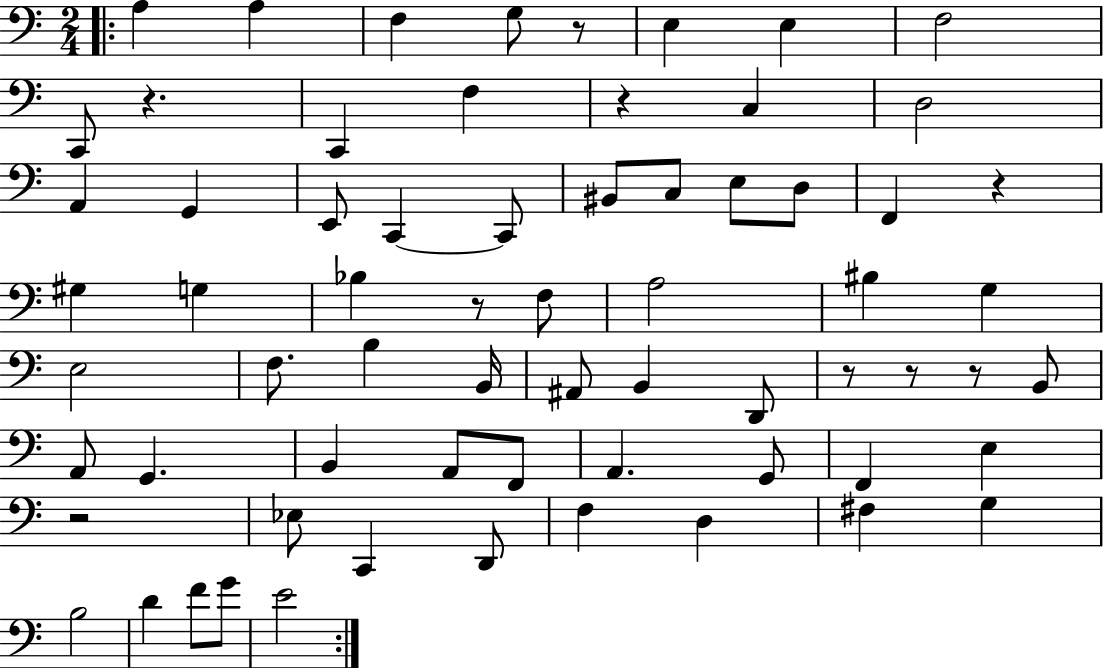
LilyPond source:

{
  \clef bass
  \numericTimeSignature
  \time 2/4
  \key c \major
  \repeat volta 2 { \bar ".|:" a4 a4 | f4 g8 r8 | e4 e4 | f2 | \break c,8 r4. | c,4 f4 | r4 c4 | d2 | \break a,4 g,4 | e,8 c,4~ c,8 | bis,8 c8 e8 d8 | f,4 r4 | \break gis4 g4 | bes4 r8 f8 | a2 | bis4 g4 | \break e2 | f8. b4 b,16 | ais,8 b,4 d,8 | r8 r8 r8 b,8 | \break a,8 g,4. | b,4 a,8 f,8 | a,4. g,8 | f,4 e4 | \break r2 | ees8 c,4 d,8 | f4 d4 | fis4 g4 | \break b2 | d'4 f'8 g'8 | e'2 | }
}